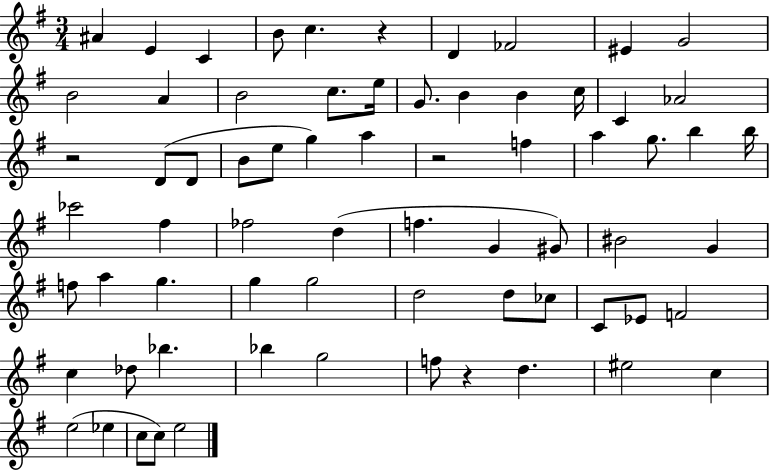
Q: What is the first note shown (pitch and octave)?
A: A#4